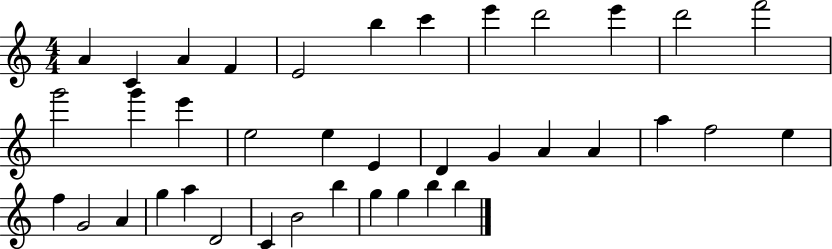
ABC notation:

X:1
T:
M:4/4
L:1/8
K:C
A2 C2 A2 F2 | E4 b2 c'2 | e'2 d'4 e'2 | d'4 f'4 |
g'4 g'2 e'2 | e4 e2 E2 | D2 G2 A2 A2 | a2 f4 e2 |
f2 G4 A2 | g2 a2 D4 | C2 B4 b2 | g2 g2 b2 b2 |]